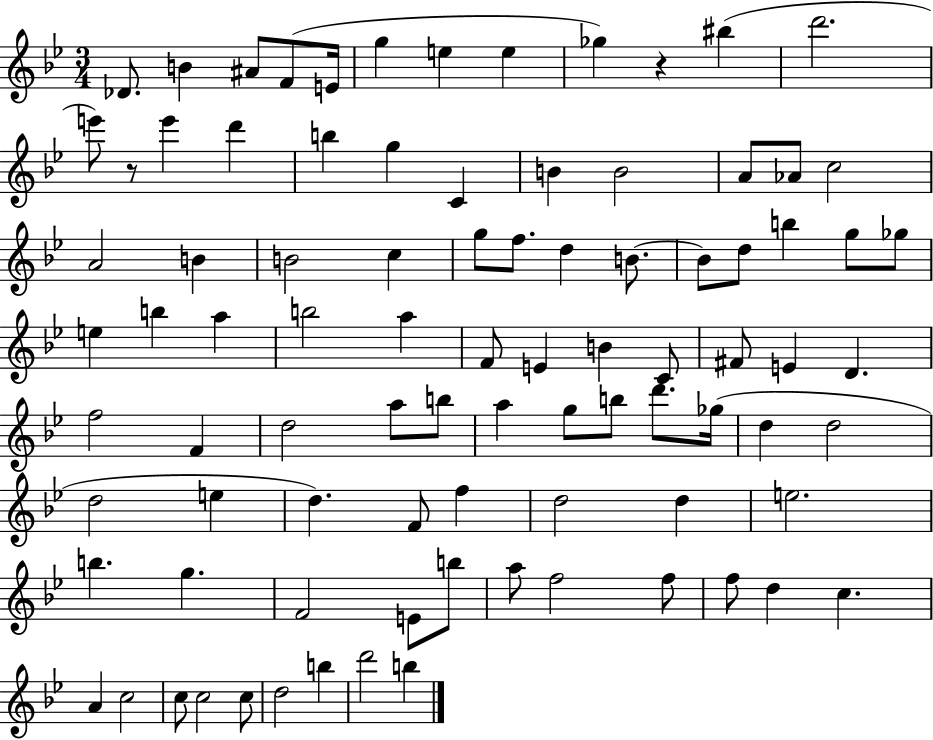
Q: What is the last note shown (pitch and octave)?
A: B5